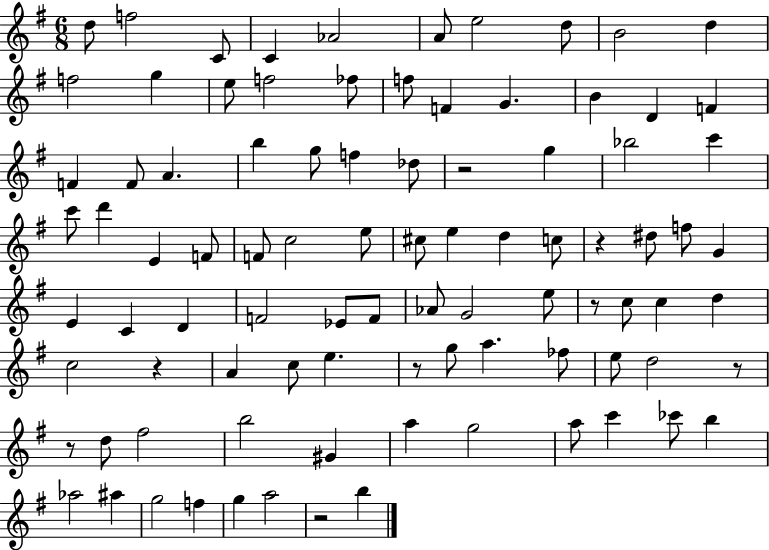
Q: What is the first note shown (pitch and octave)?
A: D5